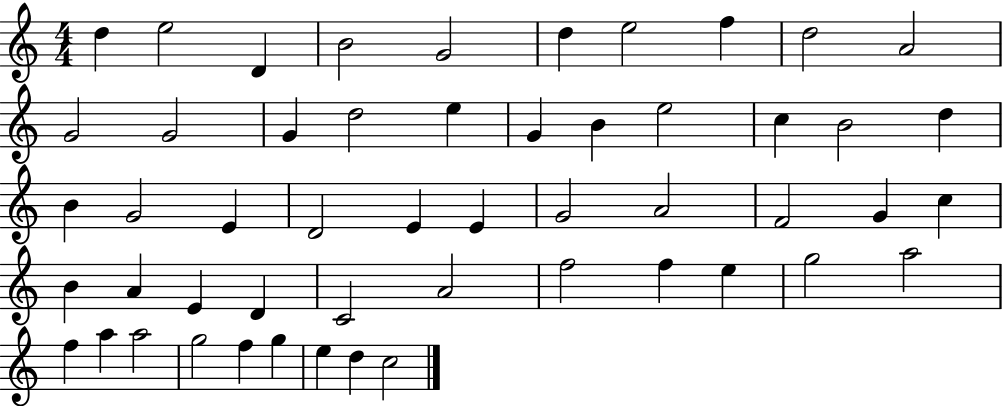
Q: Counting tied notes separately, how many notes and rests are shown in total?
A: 52